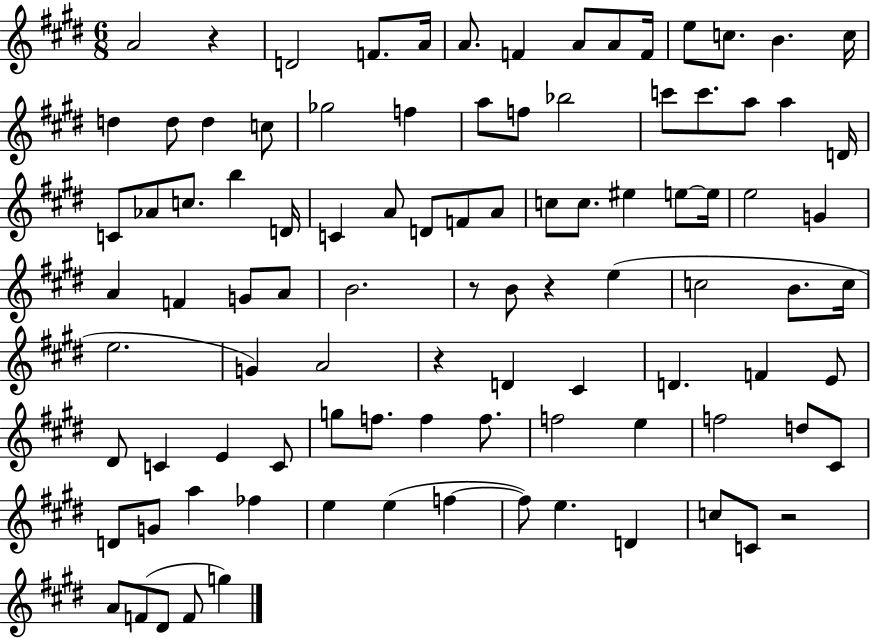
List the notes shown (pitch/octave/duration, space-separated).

A4/h R/q D4/h F4/e. A4/s A4/e. F4/q A4/e A4/e F4/s E5/e C5/e. B4/q. C5/s D5/q D5/e D5/q C5/e Gb5/h F5/q A5/e F5/e Bb5/h C6/e C6/e. A5/e A5/q D4/s C4/e Ab4/e C5/e. B5/q D4/s C4/q A4/e D4/e F4/e A4/e C5/e C5/e. E#5/q E5/e E5/s E5/h G4/q A4/q F4/q G4/e A4/e B4/h. R/e B4/e R/q E5/q C5/h B4/e. C5/s E5/h. G4/q A4/h R/q D4/q C#4/q D4/q. F4/q E4/e D#4/e C4/q E4/q C4/e G5/e F5/e. F5/q F5/e. F5/h E5/q F5/h D5/e C#4/e D4/e G4/e A5/q Fb5/q E5/q E5/q F5/q F5/e E5/q. D4/q C5/e C4/e R/h A4/e F4/e D#4/e F4/e G5/q